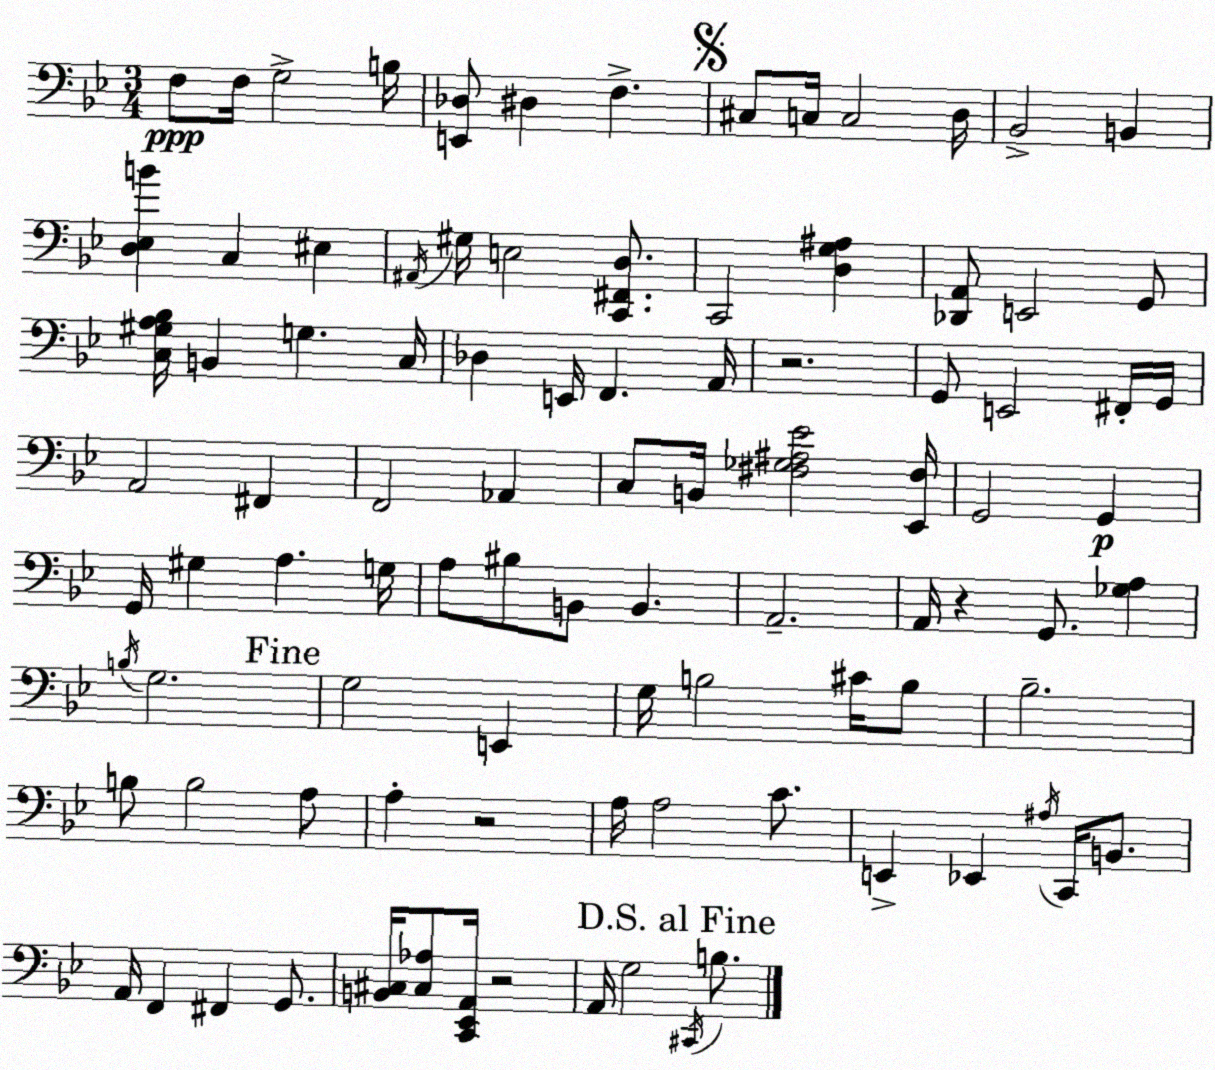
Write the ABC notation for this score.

X:1
T:
M:3/4
L:1/8
K:Bb clef=bass
!ppp!F, F,/2 !accent!G,4 =B,/2 | [=E,,_D,] ^D,2 !accent!F,3 !segno!| ^C, =C,/2 =C,4 D,/2 | !accent!B,,4 =B,,2 |
[D,E,=B]2 C,2 ^E,2 | {/^A,,/2} ^G,/2 =E,4 [C,,^F,,D,]3/2 | C,,4 [D,G,^A,]2 | [_D,,A,,] =E,,4 G,, |
[C,^G,A,B,]/2 =B,,2 =G,3 C,/2 | _D,2 =E,,/2 F,,3 A,,/2 | z6 | G,, =E,,4 .^F,,/2 G,,/2 |
A,,4 ^F,,2 | F,,4 _A,,2 | C, =B,,/2 [^F,_G,^A,E]4 [E,,^F,]/2 | G,,4 !p!G,,2 |
G,,/2 ^G,2 A,3 =G,/2 | A, ^B, =B,, =B,,3 | !tenuto!A,,6 | A,,/2 z2 G,,3/2 [_G,A,]2 |
{/=B,/2} G,6 "^Fine"| G,4 =E,,2 | G,/2 =B,4 ^C/2 =B, | !tenuto!B,6 |
=B, =B,4 A, | .A,2 z4 | A,/2 A,4 C3/2 | !accent!=E,,2 _E,,2 {/^A,/2} C,,/2 =B,,3/2 |
A,,/2 F,,2 ^F,,2 G,,3/2 | [=B,,^C,]/2 [^C,_A,] [=C,,E,,=A,,]/2 z4 | A,,/2 G,4 {/^C,,/2} =B,3/2 "^D.S. al Fine"|]